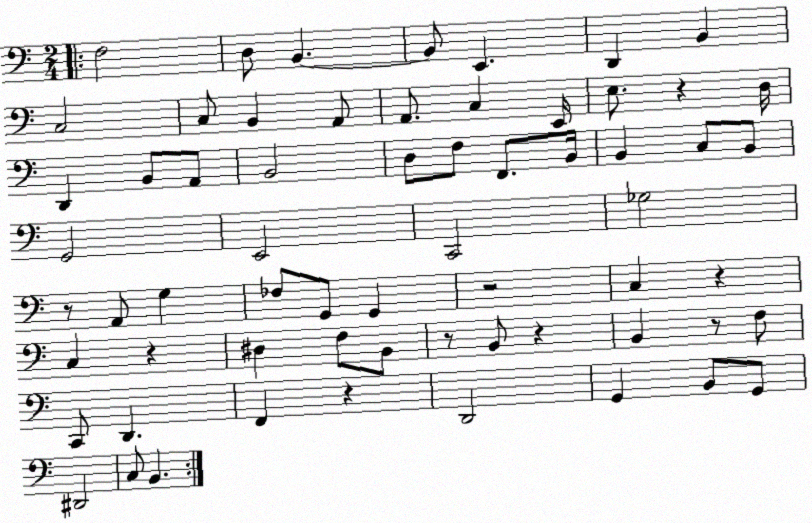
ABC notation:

X:1
T:
M:2/4
L:1/8
K:C clef=bass
|: F,4 | D, B,,3- | B,, E,,3 | D,,2 B,,2 |
C,4 | C, B,,2 A,, | A,,3/2 C,2 E,,/2 | E,3/2 z2 D,/2 |
D,,2 B,, A,, | B,,4 | D, F, F,,3/2 B,,/2 | B,,2 C, B,, |
G,,4 | E,,4 | C,,4 | _G,4 |
z A,, G,2 | _F, G,, G,,2 | z4 | C,2 z2 |
C,2 z2 | ^D,2 F, B,, | z B,, z2 | B,,2 z F, |
C,, D,,3 | F,,2 z2 | D,,4 | G,,2 B,, G,, |
^D,,4 | C, B,,3 :|